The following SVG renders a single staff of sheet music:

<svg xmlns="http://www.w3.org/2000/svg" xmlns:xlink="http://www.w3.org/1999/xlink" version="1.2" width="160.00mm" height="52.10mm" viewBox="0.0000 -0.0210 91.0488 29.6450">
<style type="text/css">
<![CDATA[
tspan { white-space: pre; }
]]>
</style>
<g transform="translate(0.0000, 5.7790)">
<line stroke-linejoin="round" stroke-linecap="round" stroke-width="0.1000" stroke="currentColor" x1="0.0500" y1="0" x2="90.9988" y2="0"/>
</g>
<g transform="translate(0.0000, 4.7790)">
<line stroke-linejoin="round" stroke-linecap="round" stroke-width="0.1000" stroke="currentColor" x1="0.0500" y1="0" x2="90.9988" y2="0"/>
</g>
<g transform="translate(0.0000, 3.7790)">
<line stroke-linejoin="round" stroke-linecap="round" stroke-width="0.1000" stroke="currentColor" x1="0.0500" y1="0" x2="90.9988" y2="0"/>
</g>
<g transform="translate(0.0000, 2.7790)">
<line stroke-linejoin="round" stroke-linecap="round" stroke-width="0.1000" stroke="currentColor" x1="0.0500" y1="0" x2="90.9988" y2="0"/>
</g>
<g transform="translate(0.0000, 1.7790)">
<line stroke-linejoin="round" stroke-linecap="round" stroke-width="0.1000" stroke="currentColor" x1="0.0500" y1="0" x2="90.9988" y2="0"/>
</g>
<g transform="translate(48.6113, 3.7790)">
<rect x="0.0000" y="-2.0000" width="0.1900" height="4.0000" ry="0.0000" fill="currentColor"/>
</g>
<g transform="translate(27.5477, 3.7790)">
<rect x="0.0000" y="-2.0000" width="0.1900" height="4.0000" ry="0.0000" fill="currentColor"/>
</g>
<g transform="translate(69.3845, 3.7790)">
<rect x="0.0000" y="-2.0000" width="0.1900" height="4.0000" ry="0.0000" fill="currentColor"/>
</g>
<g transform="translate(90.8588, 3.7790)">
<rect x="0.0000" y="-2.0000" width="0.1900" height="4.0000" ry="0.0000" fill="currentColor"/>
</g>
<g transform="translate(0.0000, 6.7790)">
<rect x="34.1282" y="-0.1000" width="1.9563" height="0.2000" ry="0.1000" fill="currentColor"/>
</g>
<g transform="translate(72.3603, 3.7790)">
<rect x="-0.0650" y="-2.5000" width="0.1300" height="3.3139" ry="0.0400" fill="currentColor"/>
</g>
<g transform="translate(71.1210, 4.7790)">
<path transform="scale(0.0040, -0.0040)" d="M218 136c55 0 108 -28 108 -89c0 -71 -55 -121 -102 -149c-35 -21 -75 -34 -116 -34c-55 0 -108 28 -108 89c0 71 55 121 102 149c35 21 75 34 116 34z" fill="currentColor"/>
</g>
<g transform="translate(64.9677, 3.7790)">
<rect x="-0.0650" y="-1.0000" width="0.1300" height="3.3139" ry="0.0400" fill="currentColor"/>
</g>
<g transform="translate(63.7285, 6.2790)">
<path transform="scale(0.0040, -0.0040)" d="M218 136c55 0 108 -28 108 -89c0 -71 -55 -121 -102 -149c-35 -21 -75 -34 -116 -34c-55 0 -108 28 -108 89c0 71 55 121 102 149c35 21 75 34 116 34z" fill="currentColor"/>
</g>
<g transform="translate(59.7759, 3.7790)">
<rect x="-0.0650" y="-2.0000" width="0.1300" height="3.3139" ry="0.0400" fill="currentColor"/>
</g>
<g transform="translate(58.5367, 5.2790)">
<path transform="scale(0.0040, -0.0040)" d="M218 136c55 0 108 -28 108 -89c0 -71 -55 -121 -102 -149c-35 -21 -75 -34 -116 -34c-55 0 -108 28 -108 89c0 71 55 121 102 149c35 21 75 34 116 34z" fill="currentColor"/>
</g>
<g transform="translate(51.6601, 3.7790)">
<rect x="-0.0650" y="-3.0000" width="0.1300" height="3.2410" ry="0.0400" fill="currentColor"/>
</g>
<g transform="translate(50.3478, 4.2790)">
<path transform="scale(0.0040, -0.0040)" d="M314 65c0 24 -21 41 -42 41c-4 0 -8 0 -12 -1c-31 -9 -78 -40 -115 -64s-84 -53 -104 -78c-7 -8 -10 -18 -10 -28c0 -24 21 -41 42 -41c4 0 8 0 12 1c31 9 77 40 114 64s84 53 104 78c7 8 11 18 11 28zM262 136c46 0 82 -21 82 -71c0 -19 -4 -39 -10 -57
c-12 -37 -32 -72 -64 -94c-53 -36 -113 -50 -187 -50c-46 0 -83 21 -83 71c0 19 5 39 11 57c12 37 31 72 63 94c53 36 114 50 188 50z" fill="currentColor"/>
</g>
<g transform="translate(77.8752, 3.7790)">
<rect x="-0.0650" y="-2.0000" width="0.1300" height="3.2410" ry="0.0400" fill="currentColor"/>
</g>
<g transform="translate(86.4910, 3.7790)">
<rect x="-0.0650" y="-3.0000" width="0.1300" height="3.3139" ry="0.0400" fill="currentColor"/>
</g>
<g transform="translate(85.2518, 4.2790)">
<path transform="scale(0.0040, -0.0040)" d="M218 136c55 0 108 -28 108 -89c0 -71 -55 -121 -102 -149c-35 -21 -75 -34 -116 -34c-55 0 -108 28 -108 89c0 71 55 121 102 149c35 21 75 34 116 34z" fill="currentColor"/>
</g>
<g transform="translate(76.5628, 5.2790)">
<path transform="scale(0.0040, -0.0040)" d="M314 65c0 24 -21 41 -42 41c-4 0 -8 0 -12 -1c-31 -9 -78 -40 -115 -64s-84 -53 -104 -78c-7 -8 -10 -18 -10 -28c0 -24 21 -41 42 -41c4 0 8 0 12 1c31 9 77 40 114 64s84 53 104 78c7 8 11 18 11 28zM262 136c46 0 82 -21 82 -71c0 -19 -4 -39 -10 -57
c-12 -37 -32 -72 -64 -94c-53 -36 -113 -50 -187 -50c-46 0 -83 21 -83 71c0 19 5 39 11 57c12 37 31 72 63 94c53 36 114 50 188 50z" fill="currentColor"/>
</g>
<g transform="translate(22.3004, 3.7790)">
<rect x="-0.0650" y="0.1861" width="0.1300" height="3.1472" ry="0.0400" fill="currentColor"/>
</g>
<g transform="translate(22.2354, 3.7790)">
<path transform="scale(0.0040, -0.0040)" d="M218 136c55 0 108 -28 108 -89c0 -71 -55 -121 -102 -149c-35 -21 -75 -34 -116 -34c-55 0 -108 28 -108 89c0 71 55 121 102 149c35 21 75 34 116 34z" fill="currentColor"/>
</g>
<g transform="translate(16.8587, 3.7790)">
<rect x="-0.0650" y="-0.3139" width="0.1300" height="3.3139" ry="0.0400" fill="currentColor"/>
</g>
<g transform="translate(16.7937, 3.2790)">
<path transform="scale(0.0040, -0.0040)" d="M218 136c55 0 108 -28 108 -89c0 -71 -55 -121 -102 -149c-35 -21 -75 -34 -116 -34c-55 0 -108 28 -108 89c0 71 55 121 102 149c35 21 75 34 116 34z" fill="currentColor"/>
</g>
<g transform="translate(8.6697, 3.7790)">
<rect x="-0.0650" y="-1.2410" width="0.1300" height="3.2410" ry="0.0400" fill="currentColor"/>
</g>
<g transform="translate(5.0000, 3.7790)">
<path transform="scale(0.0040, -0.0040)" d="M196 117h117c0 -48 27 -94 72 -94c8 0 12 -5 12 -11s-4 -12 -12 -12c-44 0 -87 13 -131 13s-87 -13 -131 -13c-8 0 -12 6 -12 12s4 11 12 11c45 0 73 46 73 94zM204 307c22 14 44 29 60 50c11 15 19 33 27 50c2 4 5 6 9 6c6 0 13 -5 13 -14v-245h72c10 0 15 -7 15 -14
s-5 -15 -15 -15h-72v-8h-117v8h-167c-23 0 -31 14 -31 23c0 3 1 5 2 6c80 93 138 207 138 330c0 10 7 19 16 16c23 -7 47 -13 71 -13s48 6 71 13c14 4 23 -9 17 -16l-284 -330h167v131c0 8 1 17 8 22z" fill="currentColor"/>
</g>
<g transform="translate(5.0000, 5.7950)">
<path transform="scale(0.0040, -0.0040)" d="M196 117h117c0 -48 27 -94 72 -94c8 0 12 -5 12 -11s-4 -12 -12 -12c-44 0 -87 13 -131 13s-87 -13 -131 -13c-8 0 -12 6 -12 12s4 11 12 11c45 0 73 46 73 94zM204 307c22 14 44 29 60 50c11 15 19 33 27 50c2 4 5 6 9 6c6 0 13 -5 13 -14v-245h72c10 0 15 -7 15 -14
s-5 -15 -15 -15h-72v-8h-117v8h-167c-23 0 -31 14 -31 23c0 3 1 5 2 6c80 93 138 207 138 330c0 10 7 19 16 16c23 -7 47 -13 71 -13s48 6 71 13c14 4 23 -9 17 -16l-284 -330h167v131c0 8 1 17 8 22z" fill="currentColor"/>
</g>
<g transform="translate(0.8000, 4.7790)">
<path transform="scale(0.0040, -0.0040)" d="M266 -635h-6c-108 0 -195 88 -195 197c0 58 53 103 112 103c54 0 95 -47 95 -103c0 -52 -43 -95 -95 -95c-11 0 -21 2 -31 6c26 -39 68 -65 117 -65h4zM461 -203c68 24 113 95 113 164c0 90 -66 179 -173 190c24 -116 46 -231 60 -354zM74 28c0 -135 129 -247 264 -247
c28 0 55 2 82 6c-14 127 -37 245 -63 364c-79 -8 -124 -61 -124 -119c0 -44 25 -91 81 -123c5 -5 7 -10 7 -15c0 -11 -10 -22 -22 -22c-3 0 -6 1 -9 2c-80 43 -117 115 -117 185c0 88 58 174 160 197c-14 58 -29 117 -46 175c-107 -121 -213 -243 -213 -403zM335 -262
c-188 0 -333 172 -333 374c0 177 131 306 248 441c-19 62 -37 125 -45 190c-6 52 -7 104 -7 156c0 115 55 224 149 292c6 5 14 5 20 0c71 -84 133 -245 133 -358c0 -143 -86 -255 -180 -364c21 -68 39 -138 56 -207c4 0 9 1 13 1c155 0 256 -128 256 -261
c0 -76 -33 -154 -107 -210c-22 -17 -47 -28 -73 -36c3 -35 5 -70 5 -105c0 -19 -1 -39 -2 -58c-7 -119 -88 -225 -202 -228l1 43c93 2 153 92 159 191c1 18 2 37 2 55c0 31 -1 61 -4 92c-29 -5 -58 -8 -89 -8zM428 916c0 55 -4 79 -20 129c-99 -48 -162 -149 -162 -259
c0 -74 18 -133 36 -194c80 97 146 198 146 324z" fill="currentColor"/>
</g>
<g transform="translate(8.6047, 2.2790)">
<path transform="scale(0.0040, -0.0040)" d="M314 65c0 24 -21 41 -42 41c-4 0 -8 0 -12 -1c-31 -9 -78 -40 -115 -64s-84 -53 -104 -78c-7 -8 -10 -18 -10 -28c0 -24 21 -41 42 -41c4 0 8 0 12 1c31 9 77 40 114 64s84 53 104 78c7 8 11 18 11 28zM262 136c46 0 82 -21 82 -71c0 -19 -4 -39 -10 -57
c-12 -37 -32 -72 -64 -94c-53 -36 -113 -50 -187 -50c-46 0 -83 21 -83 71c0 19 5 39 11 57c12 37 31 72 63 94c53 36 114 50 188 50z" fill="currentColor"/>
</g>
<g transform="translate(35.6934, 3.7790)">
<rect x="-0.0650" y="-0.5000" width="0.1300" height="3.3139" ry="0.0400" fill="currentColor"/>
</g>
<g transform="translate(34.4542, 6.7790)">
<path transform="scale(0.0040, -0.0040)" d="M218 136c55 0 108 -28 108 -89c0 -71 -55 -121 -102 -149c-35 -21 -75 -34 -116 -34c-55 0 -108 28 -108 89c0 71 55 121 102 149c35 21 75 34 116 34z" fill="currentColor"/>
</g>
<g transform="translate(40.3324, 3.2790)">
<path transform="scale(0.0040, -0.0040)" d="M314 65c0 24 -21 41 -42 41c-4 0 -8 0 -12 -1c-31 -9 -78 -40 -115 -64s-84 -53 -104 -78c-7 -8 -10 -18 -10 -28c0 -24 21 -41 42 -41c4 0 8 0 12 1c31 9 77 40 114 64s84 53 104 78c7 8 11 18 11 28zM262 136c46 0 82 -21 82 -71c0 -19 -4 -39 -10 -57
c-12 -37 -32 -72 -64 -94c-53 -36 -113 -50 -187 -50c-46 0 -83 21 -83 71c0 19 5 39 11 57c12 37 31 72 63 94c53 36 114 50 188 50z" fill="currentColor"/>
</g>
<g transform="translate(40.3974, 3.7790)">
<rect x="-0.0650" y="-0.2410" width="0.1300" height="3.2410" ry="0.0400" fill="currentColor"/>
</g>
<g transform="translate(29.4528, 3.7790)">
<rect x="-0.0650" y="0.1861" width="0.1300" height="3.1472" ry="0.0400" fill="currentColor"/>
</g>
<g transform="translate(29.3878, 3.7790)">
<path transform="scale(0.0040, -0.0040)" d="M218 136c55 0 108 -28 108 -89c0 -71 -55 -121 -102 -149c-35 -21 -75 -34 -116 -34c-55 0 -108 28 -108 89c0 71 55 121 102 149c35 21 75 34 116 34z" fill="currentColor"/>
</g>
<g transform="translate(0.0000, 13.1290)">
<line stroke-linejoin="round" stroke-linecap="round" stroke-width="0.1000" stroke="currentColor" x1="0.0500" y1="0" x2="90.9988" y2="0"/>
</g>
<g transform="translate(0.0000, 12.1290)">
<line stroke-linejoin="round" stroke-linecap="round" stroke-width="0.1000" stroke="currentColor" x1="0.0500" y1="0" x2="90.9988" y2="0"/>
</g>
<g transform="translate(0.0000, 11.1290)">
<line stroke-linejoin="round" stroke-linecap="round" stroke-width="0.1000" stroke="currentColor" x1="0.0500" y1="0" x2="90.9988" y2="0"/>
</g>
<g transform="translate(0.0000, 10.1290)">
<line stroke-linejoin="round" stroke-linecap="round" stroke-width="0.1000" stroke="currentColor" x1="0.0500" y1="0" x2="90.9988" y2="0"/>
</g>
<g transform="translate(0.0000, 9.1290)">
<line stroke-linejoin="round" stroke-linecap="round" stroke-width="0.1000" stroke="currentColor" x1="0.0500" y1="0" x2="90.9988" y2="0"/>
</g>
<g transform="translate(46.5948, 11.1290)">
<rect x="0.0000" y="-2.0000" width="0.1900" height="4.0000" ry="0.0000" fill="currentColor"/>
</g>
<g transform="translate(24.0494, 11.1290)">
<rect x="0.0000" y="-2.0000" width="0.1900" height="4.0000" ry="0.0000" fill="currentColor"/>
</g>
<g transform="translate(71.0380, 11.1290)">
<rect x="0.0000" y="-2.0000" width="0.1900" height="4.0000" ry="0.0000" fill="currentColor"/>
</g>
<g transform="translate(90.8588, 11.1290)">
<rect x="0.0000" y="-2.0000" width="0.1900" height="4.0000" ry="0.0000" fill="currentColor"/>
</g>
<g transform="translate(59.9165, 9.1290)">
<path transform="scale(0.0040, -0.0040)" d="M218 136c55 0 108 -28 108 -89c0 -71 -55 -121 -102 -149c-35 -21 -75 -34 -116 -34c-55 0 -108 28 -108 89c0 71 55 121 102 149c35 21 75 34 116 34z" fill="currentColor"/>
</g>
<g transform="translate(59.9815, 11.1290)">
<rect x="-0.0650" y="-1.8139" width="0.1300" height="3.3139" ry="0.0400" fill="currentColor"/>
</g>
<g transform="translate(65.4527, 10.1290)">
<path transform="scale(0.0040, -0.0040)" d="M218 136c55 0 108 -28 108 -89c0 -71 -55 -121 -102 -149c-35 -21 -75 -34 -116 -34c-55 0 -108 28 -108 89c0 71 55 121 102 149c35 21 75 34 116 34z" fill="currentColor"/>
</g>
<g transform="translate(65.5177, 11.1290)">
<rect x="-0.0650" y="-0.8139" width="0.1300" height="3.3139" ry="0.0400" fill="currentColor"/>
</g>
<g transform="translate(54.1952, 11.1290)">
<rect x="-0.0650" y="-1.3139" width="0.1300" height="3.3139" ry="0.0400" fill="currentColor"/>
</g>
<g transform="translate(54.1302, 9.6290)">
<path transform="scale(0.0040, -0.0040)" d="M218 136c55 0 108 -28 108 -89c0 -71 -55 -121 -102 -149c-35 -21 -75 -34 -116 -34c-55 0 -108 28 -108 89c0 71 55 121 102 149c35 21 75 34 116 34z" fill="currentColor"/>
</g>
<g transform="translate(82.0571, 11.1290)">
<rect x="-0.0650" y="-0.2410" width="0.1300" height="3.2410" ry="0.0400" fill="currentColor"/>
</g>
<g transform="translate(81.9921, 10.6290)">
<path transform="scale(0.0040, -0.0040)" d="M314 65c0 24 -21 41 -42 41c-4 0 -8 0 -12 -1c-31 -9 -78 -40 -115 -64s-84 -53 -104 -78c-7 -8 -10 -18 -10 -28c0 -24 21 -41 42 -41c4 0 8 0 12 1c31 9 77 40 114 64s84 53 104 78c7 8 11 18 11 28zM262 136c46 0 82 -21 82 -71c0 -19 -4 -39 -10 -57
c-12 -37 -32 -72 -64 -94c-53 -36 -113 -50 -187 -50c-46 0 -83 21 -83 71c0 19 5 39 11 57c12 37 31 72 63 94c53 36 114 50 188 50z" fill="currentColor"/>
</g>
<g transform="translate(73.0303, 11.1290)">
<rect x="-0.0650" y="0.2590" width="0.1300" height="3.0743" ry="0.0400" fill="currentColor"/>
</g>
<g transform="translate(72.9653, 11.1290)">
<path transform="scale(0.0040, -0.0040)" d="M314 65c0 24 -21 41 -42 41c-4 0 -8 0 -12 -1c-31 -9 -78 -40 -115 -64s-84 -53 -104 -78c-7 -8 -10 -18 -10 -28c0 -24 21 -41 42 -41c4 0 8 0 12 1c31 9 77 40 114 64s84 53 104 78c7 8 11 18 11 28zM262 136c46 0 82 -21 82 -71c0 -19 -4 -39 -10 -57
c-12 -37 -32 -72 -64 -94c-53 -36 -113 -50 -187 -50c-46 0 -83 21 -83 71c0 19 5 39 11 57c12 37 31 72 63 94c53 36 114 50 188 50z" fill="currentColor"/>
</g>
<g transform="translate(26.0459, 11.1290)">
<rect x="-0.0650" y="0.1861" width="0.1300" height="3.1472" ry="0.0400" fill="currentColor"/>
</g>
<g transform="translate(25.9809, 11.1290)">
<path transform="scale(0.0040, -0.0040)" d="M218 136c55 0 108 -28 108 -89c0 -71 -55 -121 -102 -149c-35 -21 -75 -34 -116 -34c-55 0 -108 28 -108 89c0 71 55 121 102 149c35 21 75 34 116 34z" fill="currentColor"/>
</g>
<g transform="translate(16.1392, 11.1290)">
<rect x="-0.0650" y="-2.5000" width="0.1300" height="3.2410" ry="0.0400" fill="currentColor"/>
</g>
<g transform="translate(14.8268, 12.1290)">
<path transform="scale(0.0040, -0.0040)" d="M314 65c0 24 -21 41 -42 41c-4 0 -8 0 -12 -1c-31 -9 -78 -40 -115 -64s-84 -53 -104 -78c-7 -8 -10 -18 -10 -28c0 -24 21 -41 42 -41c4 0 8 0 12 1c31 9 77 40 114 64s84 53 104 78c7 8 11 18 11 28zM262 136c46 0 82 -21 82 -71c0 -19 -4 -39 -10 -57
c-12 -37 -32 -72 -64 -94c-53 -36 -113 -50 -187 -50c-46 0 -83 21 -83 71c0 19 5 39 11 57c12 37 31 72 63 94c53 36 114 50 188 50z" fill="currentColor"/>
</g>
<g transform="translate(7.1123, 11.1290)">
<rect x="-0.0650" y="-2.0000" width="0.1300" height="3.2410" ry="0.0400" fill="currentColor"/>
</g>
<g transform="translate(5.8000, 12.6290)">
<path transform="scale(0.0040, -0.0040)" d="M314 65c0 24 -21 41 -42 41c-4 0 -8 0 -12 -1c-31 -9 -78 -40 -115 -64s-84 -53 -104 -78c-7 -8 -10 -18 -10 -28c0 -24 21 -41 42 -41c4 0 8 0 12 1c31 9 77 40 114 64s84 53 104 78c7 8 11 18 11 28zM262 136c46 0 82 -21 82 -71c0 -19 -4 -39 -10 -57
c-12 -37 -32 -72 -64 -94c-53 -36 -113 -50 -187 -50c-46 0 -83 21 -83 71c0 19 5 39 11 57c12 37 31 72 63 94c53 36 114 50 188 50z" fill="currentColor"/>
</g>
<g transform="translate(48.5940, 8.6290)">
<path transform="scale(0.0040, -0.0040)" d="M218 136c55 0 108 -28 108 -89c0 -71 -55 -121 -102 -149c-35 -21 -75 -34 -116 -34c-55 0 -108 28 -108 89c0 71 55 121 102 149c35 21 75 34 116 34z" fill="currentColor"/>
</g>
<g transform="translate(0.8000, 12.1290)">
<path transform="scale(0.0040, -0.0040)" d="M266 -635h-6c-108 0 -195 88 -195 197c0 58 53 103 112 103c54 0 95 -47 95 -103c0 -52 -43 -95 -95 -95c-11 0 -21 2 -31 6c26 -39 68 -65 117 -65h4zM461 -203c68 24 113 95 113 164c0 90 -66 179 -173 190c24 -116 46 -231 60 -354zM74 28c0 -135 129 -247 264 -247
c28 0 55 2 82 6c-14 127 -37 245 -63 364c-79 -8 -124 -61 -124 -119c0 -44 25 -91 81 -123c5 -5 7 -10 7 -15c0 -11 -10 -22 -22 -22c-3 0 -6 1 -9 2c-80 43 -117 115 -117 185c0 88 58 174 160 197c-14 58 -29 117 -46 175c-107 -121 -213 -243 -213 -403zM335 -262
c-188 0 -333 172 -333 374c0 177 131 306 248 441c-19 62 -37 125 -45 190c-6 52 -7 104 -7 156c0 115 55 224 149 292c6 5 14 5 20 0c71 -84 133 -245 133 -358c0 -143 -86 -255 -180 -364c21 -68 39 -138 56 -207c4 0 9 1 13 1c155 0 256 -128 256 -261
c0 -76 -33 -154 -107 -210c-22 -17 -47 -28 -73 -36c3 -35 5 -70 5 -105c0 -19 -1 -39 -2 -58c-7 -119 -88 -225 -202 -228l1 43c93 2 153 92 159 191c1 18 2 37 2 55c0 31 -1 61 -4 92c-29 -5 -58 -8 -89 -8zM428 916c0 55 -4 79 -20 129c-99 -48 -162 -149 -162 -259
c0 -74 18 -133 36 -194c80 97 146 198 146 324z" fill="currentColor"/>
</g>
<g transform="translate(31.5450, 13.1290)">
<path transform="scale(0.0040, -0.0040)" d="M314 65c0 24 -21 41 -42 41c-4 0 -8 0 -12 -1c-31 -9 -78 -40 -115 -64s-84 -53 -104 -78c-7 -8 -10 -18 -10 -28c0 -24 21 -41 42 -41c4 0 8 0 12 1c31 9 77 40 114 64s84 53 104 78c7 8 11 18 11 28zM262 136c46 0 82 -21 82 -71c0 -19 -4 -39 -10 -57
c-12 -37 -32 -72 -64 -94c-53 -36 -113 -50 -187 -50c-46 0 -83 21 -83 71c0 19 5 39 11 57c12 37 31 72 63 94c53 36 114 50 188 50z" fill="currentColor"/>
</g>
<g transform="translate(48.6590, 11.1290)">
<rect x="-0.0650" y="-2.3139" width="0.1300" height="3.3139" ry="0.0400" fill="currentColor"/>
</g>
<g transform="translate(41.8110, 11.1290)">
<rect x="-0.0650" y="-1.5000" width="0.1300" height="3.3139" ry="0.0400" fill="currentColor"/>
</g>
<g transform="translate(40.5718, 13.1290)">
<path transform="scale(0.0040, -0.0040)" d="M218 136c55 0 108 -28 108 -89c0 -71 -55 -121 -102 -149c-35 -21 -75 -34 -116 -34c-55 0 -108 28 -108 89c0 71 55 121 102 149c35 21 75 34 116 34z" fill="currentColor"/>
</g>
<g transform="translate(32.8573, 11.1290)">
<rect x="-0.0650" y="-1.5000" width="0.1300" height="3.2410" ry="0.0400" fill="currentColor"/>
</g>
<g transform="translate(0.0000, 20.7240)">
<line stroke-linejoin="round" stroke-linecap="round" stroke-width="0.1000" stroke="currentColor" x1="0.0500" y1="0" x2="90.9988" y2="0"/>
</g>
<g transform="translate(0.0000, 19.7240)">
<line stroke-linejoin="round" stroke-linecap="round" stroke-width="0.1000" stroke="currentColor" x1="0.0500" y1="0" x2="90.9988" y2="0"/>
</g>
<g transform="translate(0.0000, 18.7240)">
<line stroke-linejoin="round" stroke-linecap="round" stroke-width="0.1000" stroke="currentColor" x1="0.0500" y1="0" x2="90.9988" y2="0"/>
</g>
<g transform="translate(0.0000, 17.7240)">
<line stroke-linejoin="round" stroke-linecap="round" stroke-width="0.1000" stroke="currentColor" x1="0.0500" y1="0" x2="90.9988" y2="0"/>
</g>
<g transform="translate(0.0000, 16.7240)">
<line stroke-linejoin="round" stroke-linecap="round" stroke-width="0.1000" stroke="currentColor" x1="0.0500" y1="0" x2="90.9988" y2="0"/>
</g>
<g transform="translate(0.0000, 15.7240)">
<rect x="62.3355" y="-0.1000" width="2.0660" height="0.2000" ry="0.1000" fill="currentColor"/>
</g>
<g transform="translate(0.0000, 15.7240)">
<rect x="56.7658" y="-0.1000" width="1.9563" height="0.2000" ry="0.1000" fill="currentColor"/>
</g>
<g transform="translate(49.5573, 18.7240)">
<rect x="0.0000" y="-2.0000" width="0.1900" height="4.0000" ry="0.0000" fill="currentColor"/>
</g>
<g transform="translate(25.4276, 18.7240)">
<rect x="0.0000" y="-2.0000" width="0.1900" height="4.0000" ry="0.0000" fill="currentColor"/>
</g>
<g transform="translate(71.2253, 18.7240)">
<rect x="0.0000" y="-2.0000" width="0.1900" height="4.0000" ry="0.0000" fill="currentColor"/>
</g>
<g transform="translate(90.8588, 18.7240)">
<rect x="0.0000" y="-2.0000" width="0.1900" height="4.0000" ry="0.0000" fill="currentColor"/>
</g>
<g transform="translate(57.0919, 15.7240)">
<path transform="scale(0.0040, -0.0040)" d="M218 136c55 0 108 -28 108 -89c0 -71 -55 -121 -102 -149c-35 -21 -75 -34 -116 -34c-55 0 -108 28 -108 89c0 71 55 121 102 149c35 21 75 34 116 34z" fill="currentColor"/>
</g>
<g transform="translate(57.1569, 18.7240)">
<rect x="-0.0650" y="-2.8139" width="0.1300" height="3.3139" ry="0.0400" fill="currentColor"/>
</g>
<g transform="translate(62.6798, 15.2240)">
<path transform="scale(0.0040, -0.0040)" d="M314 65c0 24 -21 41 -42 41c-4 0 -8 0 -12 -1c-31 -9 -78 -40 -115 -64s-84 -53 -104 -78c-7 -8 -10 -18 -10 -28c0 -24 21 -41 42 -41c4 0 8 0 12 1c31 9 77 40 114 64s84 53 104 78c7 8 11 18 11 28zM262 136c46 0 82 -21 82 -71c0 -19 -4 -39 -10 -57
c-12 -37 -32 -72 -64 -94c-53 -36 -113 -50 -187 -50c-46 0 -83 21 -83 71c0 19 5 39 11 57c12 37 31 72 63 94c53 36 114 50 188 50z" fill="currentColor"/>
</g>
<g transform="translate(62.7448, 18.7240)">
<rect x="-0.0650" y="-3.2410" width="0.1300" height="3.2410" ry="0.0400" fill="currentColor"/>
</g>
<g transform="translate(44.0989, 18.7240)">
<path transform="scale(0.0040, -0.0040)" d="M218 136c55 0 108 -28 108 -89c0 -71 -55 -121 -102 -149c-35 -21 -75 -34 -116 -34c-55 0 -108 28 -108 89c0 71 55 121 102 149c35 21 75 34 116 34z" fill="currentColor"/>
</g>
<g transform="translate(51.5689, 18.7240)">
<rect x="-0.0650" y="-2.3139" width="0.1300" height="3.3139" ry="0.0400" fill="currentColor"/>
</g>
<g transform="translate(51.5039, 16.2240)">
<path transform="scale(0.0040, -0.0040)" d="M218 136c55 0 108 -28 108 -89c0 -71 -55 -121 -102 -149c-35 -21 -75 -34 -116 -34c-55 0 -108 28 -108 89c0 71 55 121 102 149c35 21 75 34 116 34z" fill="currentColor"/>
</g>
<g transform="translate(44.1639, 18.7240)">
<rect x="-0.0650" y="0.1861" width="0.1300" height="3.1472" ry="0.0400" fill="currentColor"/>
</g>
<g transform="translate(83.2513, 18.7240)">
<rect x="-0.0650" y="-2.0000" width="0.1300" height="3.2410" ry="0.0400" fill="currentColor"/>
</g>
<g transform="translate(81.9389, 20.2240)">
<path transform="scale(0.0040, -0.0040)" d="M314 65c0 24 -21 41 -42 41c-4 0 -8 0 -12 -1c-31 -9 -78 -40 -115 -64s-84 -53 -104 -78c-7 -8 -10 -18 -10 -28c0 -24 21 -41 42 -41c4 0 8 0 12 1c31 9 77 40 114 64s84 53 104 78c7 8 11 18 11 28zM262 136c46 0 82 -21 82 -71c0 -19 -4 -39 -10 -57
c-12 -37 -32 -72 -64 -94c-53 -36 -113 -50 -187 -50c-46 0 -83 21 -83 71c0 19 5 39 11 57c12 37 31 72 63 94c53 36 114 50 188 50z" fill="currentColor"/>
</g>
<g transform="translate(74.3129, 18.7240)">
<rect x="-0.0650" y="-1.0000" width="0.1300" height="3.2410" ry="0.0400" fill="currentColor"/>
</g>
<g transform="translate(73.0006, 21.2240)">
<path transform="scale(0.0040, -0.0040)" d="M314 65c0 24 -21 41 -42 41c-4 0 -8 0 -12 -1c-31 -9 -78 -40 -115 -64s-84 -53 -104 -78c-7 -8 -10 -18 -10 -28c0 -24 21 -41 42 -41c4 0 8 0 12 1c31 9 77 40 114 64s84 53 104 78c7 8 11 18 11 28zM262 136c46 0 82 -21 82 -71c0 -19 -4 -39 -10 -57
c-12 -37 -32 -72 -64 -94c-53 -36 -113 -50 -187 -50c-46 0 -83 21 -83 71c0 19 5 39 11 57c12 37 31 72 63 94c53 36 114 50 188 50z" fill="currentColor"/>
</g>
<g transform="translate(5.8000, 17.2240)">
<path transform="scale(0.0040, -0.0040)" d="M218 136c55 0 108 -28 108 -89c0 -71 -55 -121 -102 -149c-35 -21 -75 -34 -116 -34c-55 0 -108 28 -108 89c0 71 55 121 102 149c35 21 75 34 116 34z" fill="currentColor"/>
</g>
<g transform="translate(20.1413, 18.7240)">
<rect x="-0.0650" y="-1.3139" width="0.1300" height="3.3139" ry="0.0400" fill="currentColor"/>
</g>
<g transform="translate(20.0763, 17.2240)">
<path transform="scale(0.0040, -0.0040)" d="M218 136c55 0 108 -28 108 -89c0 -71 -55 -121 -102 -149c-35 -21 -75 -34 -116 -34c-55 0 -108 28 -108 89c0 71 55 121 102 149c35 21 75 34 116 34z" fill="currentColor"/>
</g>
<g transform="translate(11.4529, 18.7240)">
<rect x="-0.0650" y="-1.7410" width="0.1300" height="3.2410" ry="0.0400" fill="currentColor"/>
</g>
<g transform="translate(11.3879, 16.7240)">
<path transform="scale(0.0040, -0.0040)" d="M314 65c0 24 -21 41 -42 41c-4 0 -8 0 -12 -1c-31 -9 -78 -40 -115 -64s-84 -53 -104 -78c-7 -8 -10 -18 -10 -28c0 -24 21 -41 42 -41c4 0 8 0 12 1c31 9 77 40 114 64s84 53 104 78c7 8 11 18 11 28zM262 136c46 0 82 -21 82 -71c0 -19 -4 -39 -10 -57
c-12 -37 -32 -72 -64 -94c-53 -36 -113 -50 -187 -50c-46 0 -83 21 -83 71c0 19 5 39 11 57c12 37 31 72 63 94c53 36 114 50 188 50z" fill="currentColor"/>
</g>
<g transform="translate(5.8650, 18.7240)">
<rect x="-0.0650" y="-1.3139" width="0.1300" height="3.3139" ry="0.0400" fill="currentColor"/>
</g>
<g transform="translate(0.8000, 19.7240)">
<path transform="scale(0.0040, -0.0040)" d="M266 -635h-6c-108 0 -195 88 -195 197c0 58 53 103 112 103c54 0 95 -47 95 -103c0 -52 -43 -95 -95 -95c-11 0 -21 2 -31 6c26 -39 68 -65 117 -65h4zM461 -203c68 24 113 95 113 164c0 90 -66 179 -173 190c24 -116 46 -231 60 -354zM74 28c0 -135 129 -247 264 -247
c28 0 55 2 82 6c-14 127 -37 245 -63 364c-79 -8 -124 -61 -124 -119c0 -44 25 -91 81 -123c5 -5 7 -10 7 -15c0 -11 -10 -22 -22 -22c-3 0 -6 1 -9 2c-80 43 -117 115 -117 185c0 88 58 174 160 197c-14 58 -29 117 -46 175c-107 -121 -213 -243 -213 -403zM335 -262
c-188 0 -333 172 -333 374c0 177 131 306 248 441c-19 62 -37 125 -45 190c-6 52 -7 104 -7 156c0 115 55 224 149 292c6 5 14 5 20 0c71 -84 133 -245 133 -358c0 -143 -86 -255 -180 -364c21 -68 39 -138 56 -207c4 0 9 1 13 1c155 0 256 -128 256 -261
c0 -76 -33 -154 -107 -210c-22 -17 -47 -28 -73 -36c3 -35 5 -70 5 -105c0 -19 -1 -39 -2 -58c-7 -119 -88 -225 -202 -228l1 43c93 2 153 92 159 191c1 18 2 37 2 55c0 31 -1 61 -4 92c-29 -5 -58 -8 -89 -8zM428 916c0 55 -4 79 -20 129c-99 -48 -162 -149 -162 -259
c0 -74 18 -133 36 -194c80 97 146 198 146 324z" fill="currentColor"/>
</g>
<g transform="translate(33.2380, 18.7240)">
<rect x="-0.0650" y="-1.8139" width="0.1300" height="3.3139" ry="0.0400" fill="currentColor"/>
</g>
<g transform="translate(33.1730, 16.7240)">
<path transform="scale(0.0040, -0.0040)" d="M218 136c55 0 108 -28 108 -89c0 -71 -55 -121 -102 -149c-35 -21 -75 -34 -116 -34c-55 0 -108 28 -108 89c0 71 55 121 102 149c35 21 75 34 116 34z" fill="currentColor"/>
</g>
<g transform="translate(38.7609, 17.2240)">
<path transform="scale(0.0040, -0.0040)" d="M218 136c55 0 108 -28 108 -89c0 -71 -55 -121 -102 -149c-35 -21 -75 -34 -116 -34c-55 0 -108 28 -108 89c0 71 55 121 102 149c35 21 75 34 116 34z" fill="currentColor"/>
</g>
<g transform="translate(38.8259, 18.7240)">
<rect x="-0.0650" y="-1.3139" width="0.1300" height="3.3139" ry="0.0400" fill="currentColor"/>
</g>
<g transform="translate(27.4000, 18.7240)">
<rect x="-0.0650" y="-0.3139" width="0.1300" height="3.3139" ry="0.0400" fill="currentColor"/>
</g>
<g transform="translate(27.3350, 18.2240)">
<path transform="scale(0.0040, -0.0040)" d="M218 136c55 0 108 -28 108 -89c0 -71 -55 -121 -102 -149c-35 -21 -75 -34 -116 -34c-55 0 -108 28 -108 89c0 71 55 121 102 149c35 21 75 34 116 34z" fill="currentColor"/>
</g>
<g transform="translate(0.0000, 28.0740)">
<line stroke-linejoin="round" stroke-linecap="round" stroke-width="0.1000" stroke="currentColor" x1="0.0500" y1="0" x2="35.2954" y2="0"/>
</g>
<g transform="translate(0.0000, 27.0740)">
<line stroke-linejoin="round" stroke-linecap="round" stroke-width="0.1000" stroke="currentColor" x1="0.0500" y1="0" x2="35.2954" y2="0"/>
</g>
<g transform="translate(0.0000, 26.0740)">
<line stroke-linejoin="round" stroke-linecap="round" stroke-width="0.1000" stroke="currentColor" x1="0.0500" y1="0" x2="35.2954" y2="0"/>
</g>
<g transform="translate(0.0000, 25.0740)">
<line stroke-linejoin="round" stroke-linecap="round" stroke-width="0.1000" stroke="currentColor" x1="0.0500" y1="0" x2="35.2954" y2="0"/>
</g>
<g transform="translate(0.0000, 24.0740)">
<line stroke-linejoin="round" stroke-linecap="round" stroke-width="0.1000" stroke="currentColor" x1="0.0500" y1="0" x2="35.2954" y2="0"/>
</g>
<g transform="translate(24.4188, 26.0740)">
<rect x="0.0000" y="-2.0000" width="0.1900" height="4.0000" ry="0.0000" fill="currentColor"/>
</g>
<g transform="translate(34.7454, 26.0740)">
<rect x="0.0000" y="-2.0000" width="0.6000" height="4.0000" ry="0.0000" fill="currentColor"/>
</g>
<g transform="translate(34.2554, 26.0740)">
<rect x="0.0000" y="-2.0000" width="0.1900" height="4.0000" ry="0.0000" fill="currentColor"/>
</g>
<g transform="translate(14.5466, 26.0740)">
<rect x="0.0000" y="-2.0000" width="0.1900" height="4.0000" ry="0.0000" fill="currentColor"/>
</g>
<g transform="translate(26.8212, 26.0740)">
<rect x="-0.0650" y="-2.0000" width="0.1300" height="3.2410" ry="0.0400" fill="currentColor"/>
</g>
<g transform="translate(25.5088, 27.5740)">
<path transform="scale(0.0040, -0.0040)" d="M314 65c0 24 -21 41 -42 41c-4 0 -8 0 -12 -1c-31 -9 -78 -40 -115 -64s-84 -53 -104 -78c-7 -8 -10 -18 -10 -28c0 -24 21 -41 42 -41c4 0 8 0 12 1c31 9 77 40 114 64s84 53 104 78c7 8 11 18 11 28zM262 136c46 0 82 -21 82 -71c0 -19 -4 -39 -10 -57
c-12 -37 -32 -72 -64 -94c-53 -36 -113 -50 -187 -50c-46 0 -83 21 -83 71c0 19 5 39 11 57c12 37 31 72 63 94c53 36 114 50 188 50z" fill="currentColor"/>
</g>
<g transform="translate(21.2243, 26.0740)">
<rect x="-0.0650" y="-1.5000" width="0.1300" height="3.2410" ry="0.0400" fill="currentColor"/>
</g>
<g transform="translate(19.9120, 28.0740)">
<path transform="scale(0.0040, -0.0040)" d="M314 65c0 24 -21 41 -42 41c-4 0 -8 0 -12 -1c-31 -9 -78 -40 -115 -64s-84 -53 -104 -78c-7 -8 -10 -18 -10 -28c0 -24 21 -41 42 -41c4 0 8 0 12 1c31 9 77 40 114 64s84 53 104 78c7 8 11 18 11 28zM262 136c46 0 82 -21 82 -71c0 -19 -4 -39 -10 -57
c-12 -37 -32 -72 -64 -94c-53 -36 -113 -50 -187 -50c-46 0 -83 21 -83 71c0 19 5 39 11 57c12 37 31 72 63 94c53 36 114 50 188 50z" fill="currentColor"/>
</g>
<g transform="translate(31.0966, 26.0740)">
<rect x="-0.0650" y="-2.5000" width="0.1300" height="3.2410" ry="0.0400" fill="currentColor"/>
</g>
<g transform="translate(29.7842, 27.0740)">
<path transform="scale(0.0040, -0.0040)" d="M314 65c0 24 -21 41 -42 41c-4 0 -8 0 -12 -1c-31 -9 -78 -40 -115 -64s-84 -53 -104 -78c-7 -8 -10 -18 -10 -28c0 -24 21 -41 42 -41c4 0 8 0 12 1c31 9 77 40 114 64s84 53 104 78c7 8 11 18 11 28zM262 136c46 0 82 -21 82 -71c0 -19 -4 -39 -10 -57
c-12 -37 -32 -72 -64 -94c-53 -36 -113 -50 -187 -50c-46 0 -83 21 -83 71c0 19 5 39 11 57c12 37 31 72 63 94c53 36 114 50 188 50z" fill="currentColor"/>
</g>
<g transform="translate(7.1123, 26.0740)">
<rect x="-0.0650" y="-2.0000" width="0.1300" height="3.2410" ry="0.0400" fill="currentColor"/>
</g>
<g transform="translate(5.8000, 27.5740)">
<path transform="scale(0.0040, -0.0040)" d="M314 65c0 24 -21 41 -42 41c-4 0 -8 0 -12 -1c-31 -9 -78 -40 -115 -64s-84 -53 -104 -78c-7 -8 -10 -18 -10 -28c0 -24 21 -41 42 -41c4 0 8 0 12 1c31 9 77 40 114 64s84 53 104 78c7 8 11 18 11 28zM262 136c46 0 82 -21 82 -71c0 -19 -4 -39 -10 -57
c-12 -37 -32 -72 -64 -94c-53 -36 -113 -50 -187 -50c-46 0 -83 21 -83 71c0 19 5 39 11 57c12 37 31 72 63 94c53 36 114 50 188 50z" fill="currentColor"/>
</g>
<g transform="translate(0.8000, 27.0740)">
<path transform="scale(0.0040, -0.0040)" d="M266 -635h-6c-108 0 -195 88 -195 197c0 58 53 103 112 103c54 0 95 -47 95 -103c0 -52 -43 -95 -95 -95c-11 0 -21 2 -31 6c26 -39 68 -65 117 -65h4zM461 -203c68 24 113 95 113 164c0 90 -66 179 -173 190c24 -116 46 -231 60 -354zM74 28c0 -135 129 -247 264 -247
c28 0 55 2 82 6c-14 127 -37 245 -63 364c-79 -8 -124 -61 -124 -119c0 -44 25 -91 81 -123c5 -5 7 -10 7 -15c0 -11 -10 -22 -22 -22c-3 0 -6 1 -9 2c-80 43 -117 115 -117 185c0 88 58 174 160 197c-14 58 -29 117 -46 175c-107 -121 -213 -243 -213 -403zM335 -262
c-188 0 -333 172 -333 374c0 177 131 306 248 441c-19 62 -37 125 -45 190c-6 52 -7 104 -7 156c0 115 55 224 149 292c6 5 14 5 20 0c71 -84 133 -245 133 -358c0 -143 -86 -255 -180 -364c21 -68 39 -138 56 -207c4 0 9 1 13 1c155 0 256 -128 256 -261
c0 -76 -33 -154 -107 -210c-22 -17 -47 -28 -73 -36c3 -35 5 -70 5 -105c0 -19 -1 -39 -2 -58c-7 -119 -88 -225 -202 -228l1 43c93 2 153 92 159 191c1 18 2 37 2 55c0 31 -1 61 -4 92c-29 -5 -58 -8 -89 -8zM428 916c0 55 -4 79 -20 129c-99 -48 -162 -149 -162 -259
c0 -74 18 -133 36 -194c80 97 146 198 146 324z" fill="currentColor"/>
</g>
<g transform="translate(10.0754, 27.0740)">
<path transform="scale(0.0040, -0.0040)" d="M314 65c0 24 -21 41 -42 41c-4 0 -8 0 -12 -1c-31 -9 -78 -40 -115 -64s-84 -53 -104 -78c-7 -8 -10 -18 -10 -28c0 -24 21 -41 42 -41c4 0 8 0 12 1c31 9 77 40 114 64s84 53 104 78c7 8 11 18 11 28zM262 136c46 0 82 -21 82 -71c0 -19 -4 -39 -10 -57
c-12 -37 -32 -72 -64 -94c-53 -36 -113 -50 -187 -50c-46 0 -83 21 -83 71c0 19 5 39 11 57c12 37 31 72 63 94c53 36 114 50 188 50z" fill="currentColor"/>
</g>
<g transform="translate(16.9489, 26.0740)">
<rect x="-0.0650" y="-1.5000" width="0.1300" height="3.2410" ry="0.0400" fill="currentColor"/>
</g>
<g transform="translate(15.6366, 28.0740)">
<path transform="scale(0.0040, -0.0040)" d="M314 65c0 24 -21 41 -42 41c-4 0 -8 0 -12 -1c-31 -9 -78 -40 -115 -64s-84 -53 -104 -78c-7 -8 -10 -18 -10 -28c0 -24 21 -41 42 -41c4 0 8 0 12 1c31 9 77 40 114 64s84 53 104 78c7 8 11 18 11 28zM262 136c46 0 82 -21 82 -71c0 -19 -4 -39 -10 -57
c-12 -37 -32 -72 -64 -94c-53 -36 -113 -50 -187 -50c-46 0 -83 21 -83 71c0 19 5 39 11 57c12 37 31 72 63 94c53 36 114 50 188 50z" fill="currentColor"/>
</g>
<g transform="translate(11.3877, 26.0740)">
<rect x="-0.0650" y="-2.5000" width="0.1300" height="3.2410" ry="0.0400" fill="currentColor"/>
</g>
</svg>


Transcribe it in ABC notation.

X:1
T:
M:4/4
L:1/8
K:C
e4 c2 B2 | B2 C2 c4 | A4 F2 D2 | G2 F4 A2 |
F4 G4 | B2 E4 E2 | g2 e2 f2 d2 | B4 c4 |
e2 f4 e2 | c2 f2 e2 B2 | g2 a2 b4 | D4 F4 |
F4 G4 | E4 E4 | F4 G4 |]